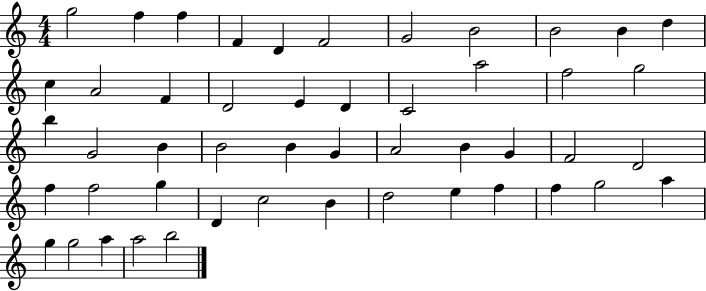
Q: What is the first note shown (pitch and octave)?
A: G5